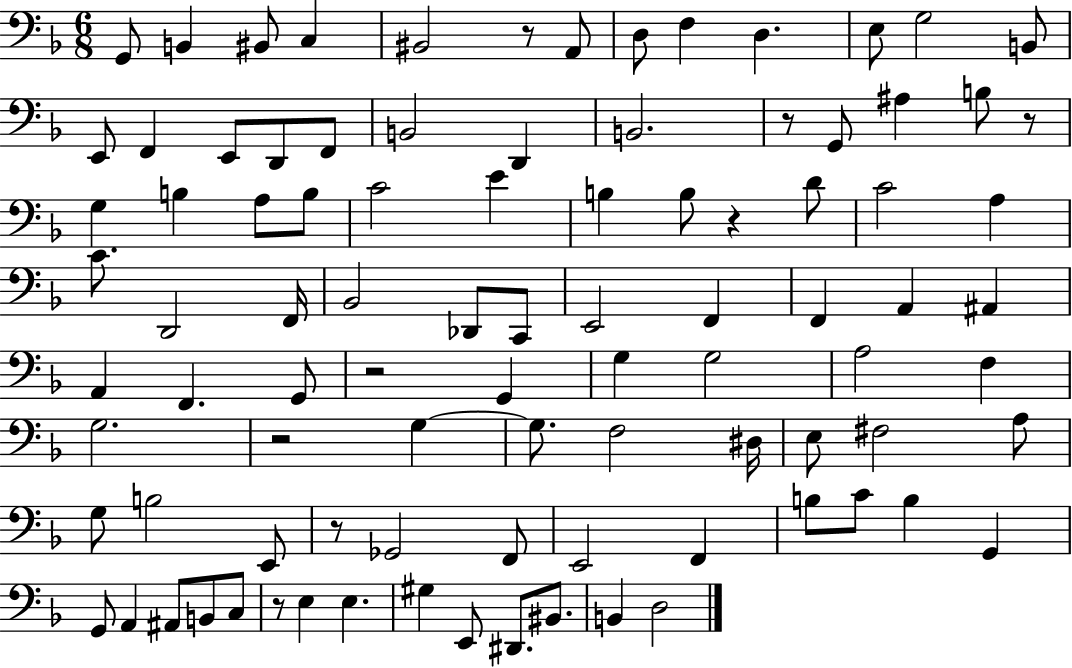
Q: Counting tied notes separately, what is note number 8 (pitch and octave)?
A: F3